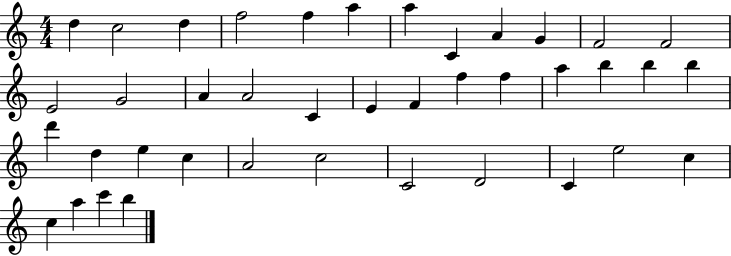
D5/q C5/h D5/q F5/h F5/q A5/q A5/q C4/q A4/q G4/q F4/h F4/h E4/h G4/h A4/q A4/h C4/q E4/q F4/q F5/q F5/q A5/q B5/q B5/q B5/q D6/q D5/q E5/q C5/q A4/h C5/h C4/h D4/h C4/q E5/h C5/q C5/q A5/q C6/q B5/q